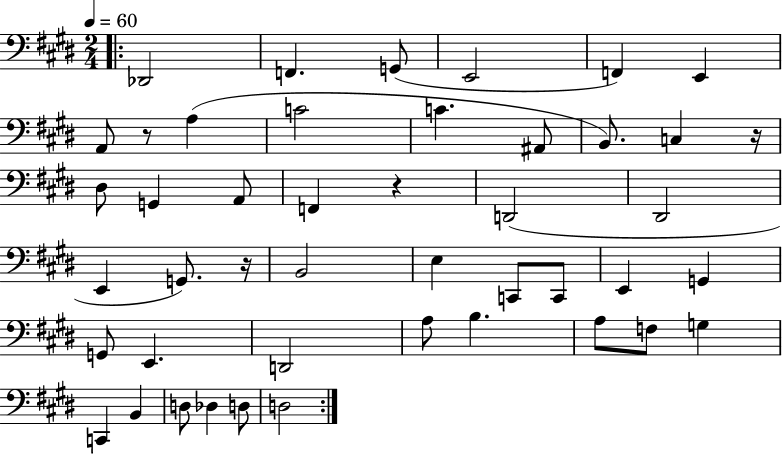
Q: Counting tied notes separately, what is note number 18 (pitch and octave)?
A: D2